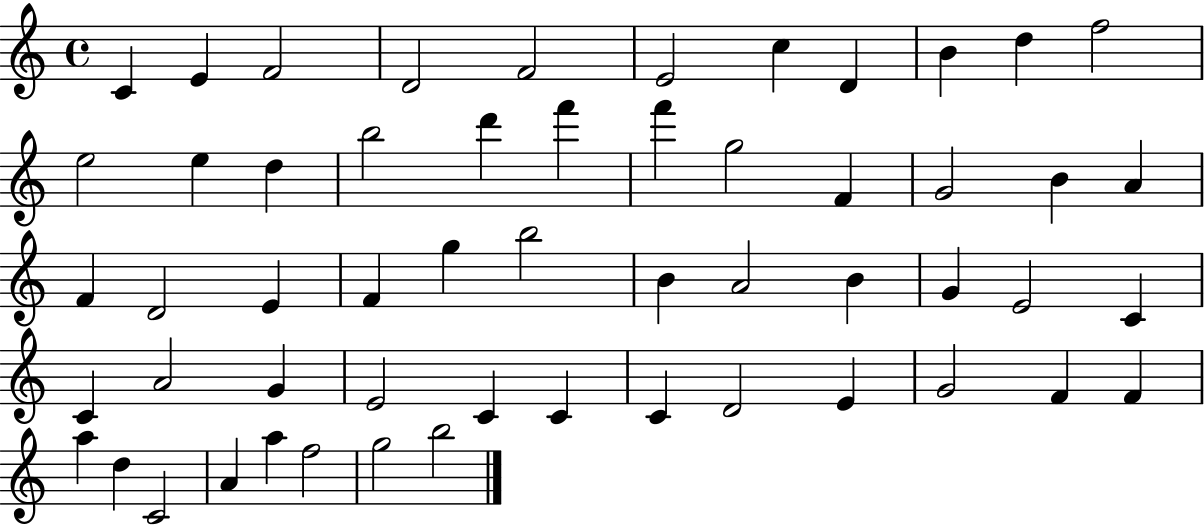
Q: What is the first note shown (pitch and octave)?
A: C4